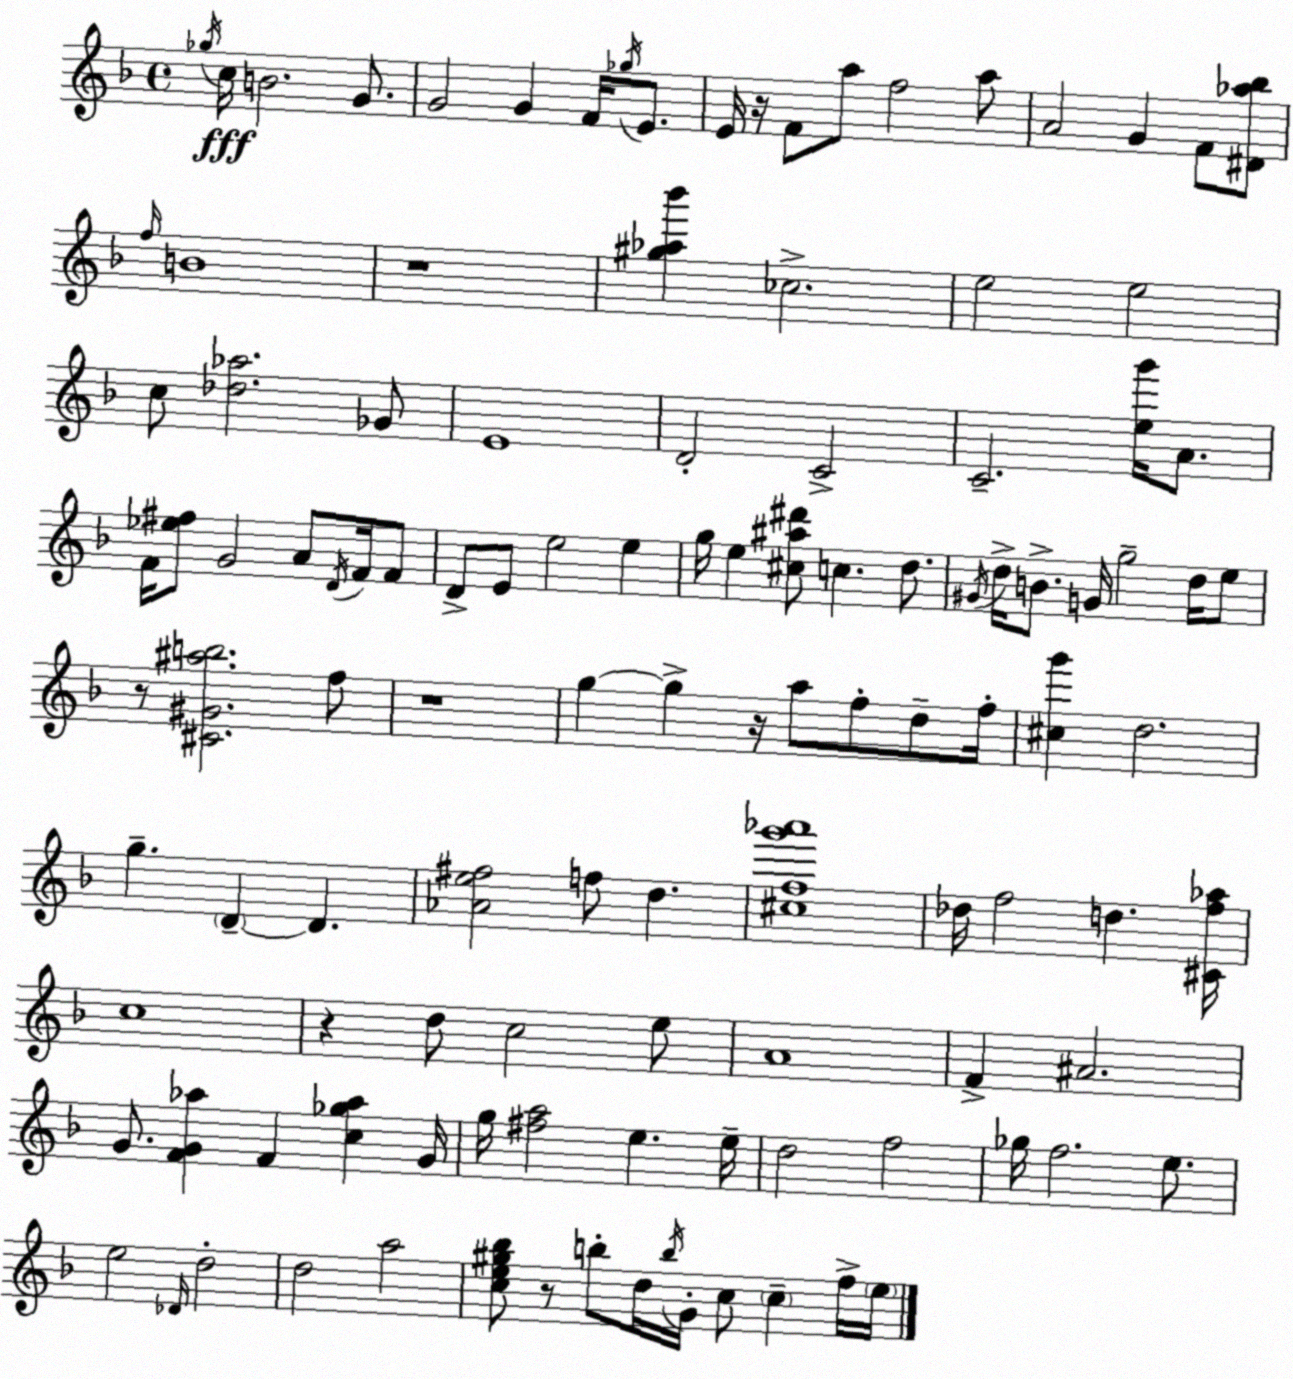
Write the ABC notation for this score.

X:1
T:
M:C
L:1/8
K:F
{/_g/2} !fff!c/2 =B6 =G3/2 | G4 G2 F/2 {/_g/2} E3/2 | E/2 z/2 F a f4 a | A4 G2 F [^D_ab] |
{f/2} =B8 | z8 | [^g_ab']2 !accent!_c6 | e4 e4 |
c [_d_a]6 _G | E8 | .D4 !accent!C4 | !tenuto!C6 [eg']/2 A3/2 |
F/2 [_e^f] G4 A {/D/2} =F/2 =F | !accent!D E e4 e2 | g/2 e2 [^c^a^d'] =c3 =d3/2 | {/^G/2} !accent!d/2 !accent!=B3/2 =G/2 !tenuto!=g4 d/2 e |
z [^C^G^a=b]6 f | z8 | g2- !accent!g2 z/2 a .f !tenuto!d .f/2 | [^cg']2 d6 |
!tenuto!g3 !tenuto!D2- D3 | [_Ae^f]4 =f d3 | [^cfg'_a']8 | _d/2 f4 =d3 [^Cf_a]/2 |
c8 | z2 d c4 e | A8 | !accent!F2 ^A6 |
G3/2 [FG_a]2 F2 [c_g_a]2 =G/2 | g/2 [^fa]4 e3 !tenuto!e/2 | d4 f4 | _g/2 f6 e3/2 |
e4 {_D/2} .=d4 | d4 a4 | [ce^gb] z .=b d/2 {/=b/2} .=G/2 c !tenuto!c2 !accent!f/2 e/2 |]